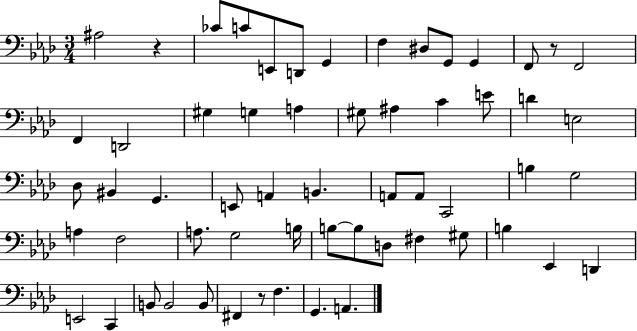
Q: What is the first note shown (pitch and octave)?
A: A#3